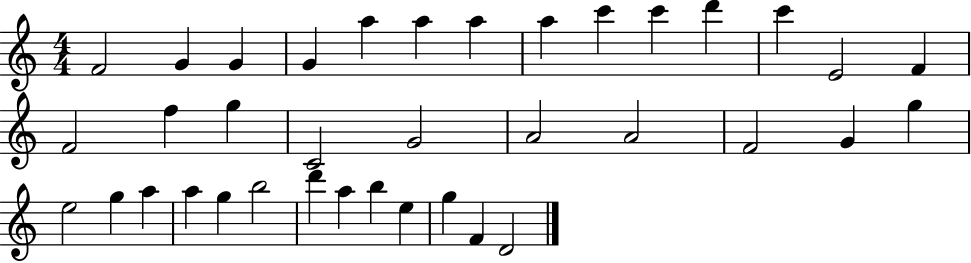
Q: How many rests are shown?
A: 0